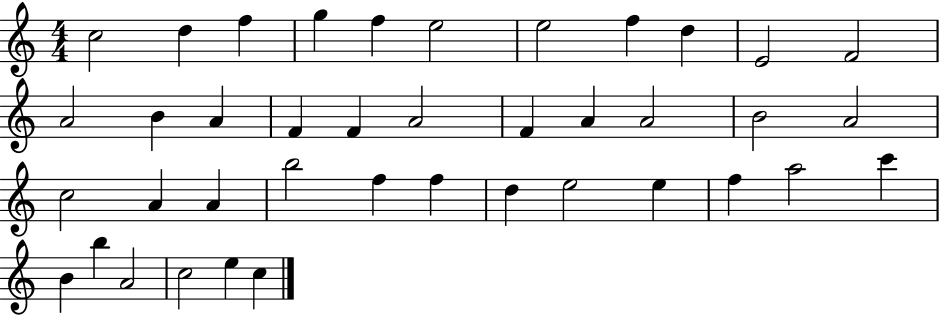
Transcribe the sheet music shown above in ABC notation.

X:1
T:
M:4/4
L:1/8
K:C
c4 d2 f2 | g2 f2 e4 | e4 f2 d2 | E4 F4 |
A4 B2 A2 | F2 F2 A4 | F2 A2 A4 | B4 A4 |
c4 A2 A2 | b4 f2 f2 | d2 e4 e2 | f2 a4 c'2 |
B2 b2 A4 | c4 e2 c2 |]